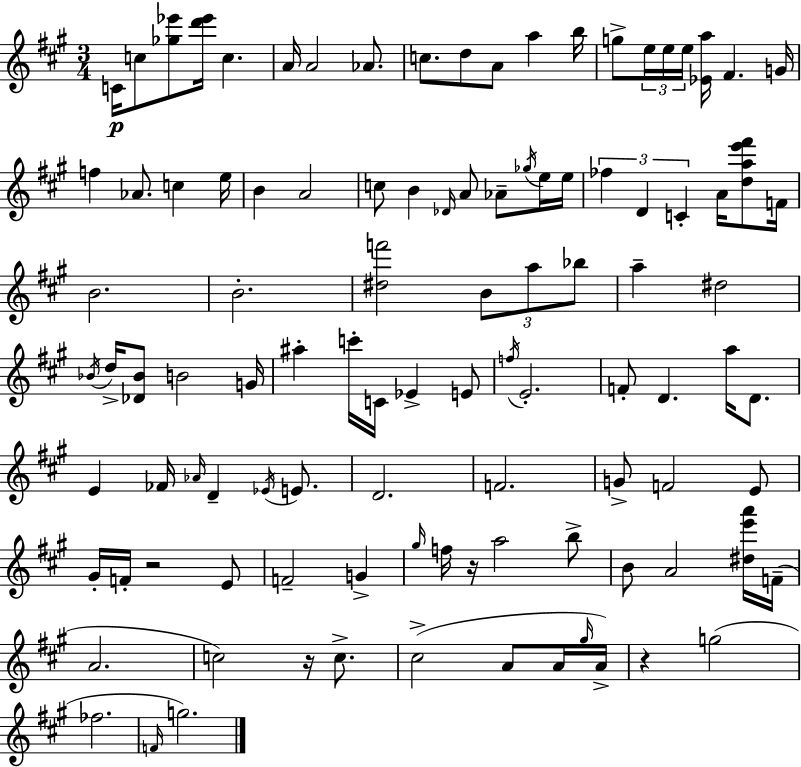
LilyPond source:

{
  \clef treble
  \numericTimeSignature
  \time 3/4
  \key a \major
  c'16\p c''8 <ges'' ees'''>8 <d''' ees'''>16 c''4. | a'16 a'2 aes'8. | c''8. d''8 a'8 a''4 b''16 | g''8-> \tuplet 3/2 { e''16 e''16 e''16 } <ees' a''>16 fis'4. g'16 | \break f''4 aes'8. c''4 e''16 | b'4 a'2 | c''8 b'4 \grace { des'16 } a'8 aes'8-- \acciaccatura { ges''16 } e''16 e''16 | \tuplet 3/2 { fes''4 d'4 c'4-. } a'16 <d'' a'' e''' fis'''>8 f'16 | \break b'2. | b'2.-. | <dis'' f'''>2 \tuplet 3/2 { b'8 a''8 bes''8 } | a''4-- dis''2 | \break \acciaccatura { bes'16 } d''16-> <des' bes'>8 b'2 g'16 | ais''4-. c'''16-. c'16 ees'4-> e'8 | \acciaccatura { f''16 } e'2.-. | f'8-. d'4. a''16 d'8. | \break e'4 fes'16 \grace { aes'16 } d'4-- \acciaccatura { ees'16 } e'8. | d'2. | f'2. | g'8-> f'2 e'8 | \break gis'16-. f'16-. r2 e'8 | f'2-- g'4-> | \grace { gis''16 } f''16 r16 a''2 b''8-> | b'8 a'2 <dis'' e''' a'''>16 f'16--( | \break a'2. | c''2) r16 c''8.-> | cis''2->( a'8 a'16 \grace { gis''16 }) a'16-> | r4 g''2( | \break fes''2. | \grace { f'16 } g''2.) | \bar "|."
}